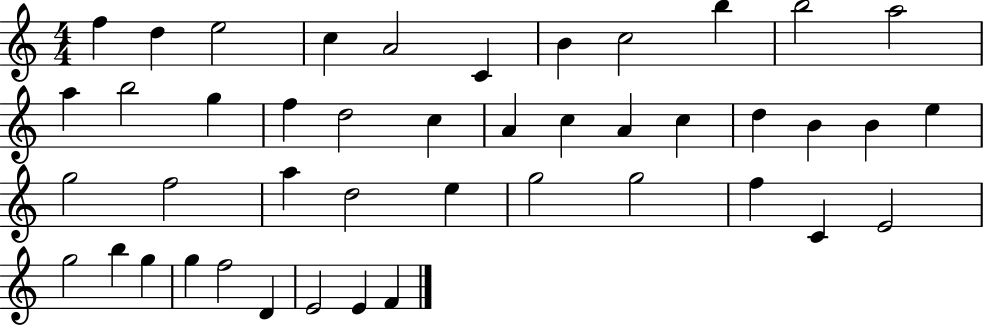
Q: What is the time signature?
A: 4/4